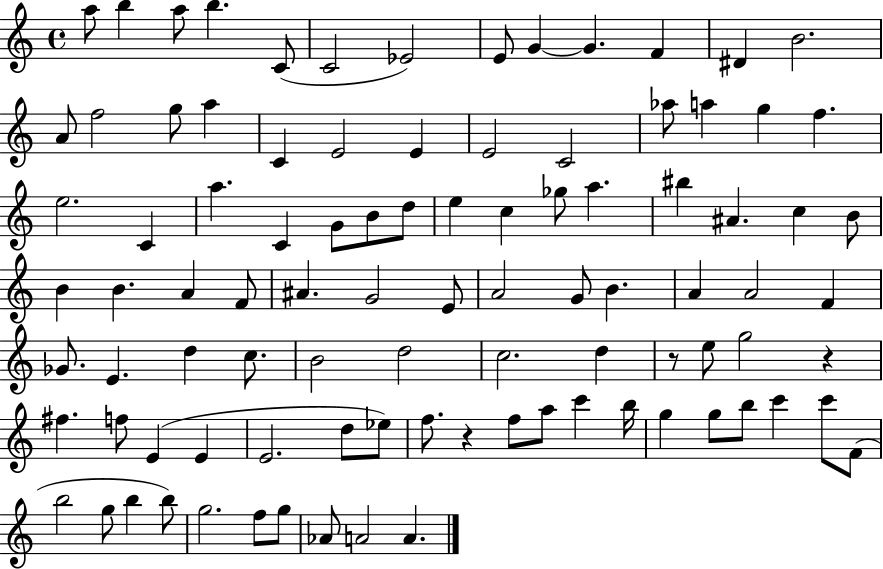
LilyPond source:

{
  \clef treble
  \time 4/4
  \defaultTimeSignature
  \key c \major
  a''8 b''4 a''8 b''4. c'8( | c'2 ees'2) | e'8 g'4~ g'4. f'4 | dis'4 b'2. | \break a'8 f''2 g''8 a''4 | c'4 e'2 e'4 | e'2 c'2 | aes''8 a''4 g''4 f''4. | \break e''2. c'4 | a''4. c'4 g'8 b'8 d''8 | e''4 c''4 ges''8 a''4. | bis''4 ais'4. c''4 b'8 | \break b'4 b'4. a'4 f'8 | ais'4. g'2 e'8 | a'2 g'8 b'4. | a'4 a'2 f'4 | \break ges'8. e'4. d''4 c''8. | b'2 d''2 | c''2. d''4 | r8 e''8 g''2 r4 | \break fis''4. f''8 e'4( e'4 | e'2. d''8 ees''8) | f''8. r4 f''8 a''8 c'''4 b''16 | g''4 g''8 b''8 c'''4 c'''8 f'8( | \break b''2 g''8 b''4 b''8) | g''2. f''8 g''8 | aes'8 a'2 a'4. | \bar "|."
}